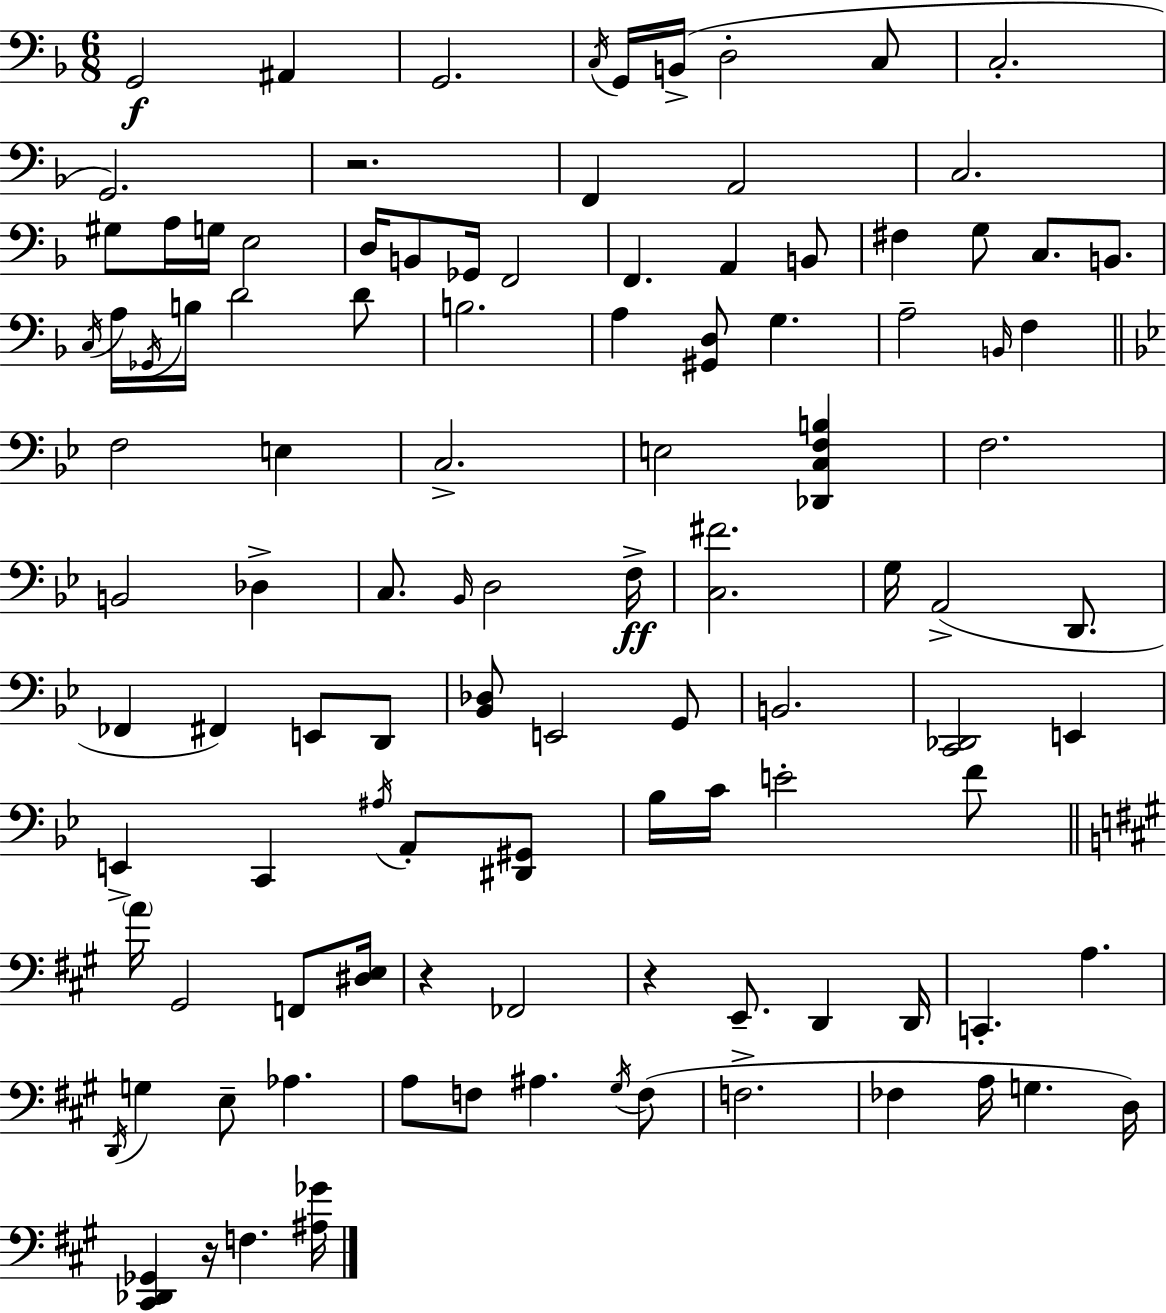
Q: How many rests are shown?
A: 4